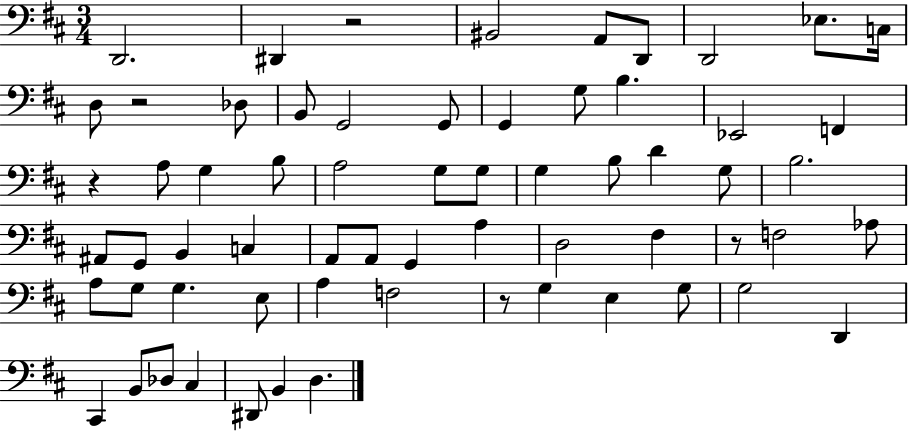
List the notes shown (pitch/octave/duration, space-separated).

D2/h. D#2/q R/h B#2/h A2/e D2/e D2/h Eb3/e. C3/s D3/e R/h Db3/e B2/e G2/h G2/e G2/q G3/e B3/q. Eb2/h F2/q R/q A3/e G3/q B3/e A3/h G3/e G3/e G3/q B3/e D4/q G3/e B3/h. A#2/e G2/e B2/q C3/q A2/e A2/e G2/q A3/q D3/h F#3/q R/e F3/h Ab3/e A3/e G3/e G3/q. E3/e A3/q F3/h R/e G3/q E3/q G3/e G3/h D2/q C#2/q B2/e Db3/e C#3/q D#2/e B2/q D3/q.